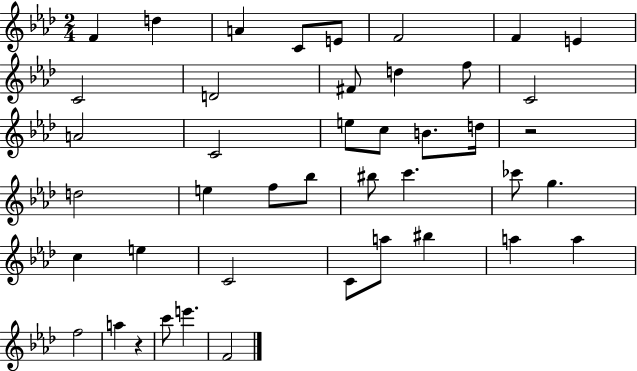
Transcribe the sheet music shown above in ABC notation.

X:1
T:
M:2/4
L:1/8
K:Ab
F2 =d2 | =A2 C =E | F4 | F2 =E2 |
C4 | =D4 | ^F =d2 =f | C4 |
=A4 | C4 | =e c =B3/2 =d/2 | z4 |
=d4 | =e2 f b | ^b c'3 | _c' g3 |
c2 =e2 | C4 | C =a ^b2 | =a2 =a2 |
f4 | =a2 z2 | c' =e'3 | F4 |]